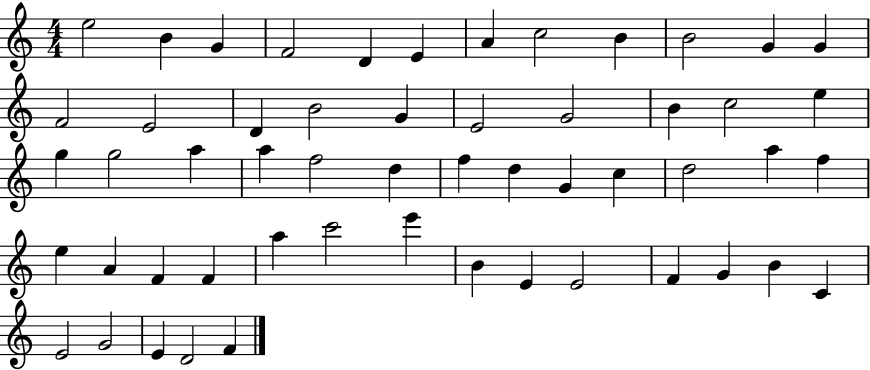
E5/h B4/q G4/q F4/h D4/q E4/q A4/q C5/h B4/q B4/h G4/q G4/q F4/h E4/h D4/q B4/h G4/q E4/h G4/h B4/q C5/h E5/q G5/q G5/h A5/q A5/q F5/h D5/q F5/q D5/q G4/q C5/q D5/h A5/q F5/q E5/q A4/q F4/q F4/q A5/q C6/h E6/q B4/q E4/q E4/h F4/q G4/q B4/q C4/q E4/h G4/h E4/q D4/h F4/q